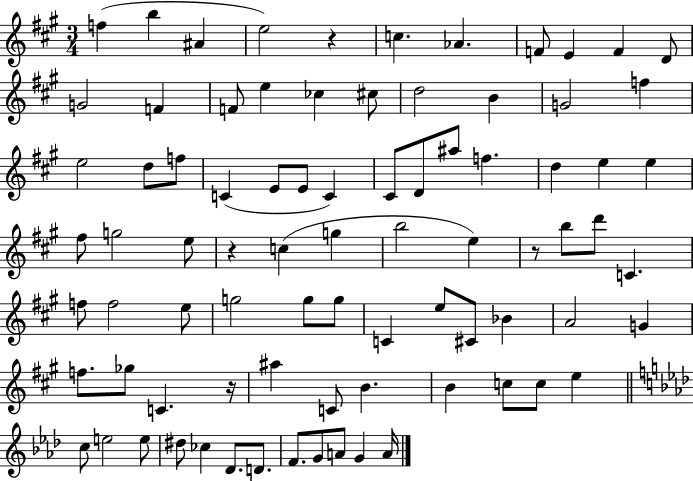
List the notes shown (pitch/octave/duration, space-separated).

F5/q B5/q A#4/q E5/h R/q C5/q. Ab4/q. F4/e E4/q F4/q D4/e G4/h F4/q F4/e E5/q Cb5/q C#5/e D5/h B4/q G4/h F5/q E5/h D5/e F5/e C4/q E4/e E4/e C4/q C#4/e D4/e A#5/e F5/q. D5/q E5/q E5/q F#5/e G5/h E5/e R/q C5/q G5/q B5/h E5/q R/e B5/e D6/e C4/q. F5/e F5/h E5/e G5/h G5/e G5/e C4/q E5/e C#4/e Bb4/q A4/h G4/q F5/e. Gb5/e C4/q. R/s A#5/q C4/e B4/q. B4/q C5/e C5/e E5/q C5/e E5/h E5/e D#5/e Cb5/q Db4/e. D4/e. F4/e. G4/e A4/e G4/q A4/s